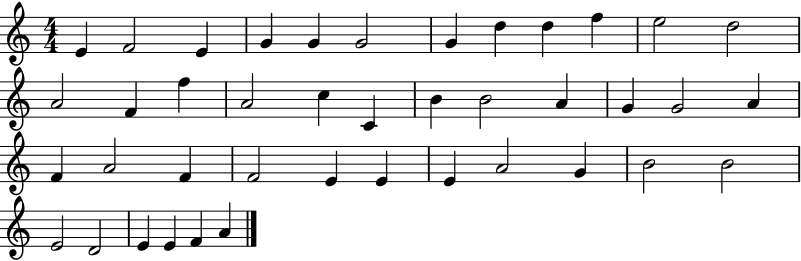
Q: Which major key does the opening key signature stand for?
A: C major